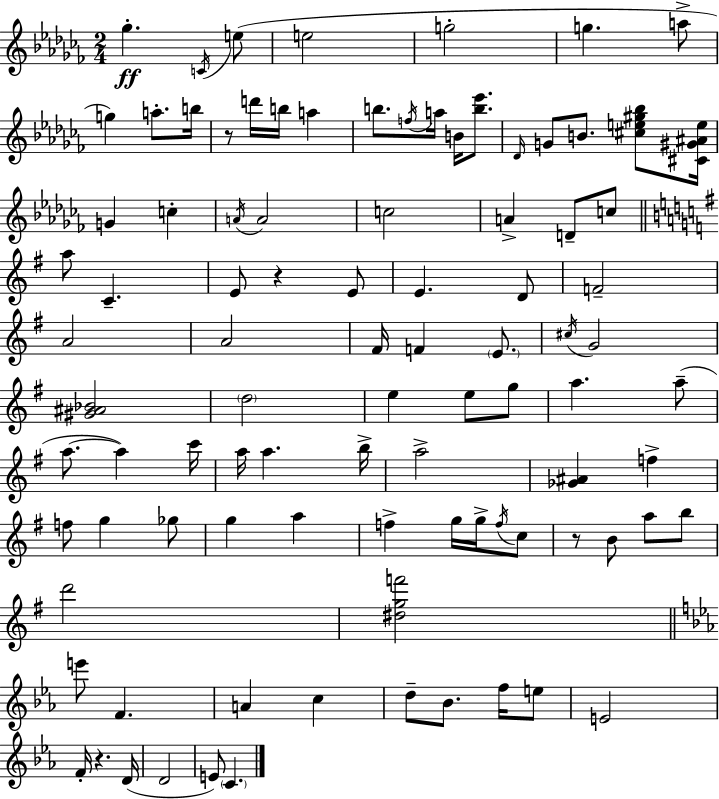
{
  \clef treble
  \numericTimeSignature
  \time 2/4
  \key aes \minor
  ges''4.-.\ff \acciaccatura { c'16 } e''8( | e''2 | g''2-. | g''4. a''8-> | \break g''4) a''8.-. b''16 | r8 d'''16 b''16 a''4 | b''8. \acciaccatura { f''16 } a''16 b'16 <b'' ees'''>8. | \grace { des'16 } g'8 b'8. <cis'' e'' gis'' bes''>8 <cis' gis' ais' e''>16 | \break g'4 c''4-. | \acciaccatura { a'16 } a'2 | c''2 | a'4-> d'8-- c''8 | \break \bar "||" \break \key g \major a''8 c'4.-- | e'8 r4 e'8 | e'4. d'8 | f'2-- | \break a'2 | a'2 | fis'16 f'4 \parenthesize e'8. | \acciaccatura { cis''16 } g'2 | \break <gis' ais' bes'>2 | \parenthesize d''2 | e''4 e''8 g''8 | a''4. a''8--( | \break a''8.~ a''4) c'''16 | a''16 a''4. b''16-> | a''2-> | <ges' ais'>4 f''4-> | \break f''8 g''4 ges''8 | g''4 a''4 | f''4-> g''16 g''16-> \acciaccatura { f''16 } c''8 | r8 b'8 a''8 b''8 | \break d'''2 | <dis'' g'' f'''>2 | \bar "||" \break \key ees \major e'''8 f'4. | a'4 c''4 | d''8-- bes'8. f''16 e''8 | e'2 | \break f'16-. r4. d'16( | d'2 | e'8) \parenthesize c'4. | \bar "|."
}